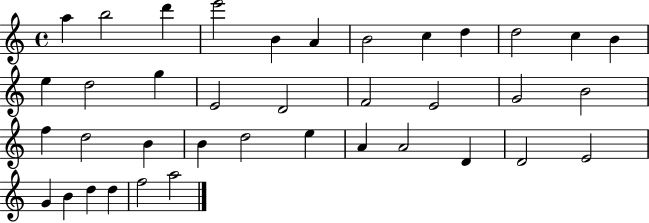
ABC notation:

X:1
T:
M:C
L:1/8
K:C
a2 b4 d'2 | e'4 B2 A2 | B4 c2 d2 | d4 c2 B2 |
e2 d4 g2 | E4 D4 | F4 E4 | G4 B4 |
f2 d4 B2 | B2 d4 e2 | A2 A4 D2 | D4 E4 |
G2 B2 d2 d2 | f4 a4 |]